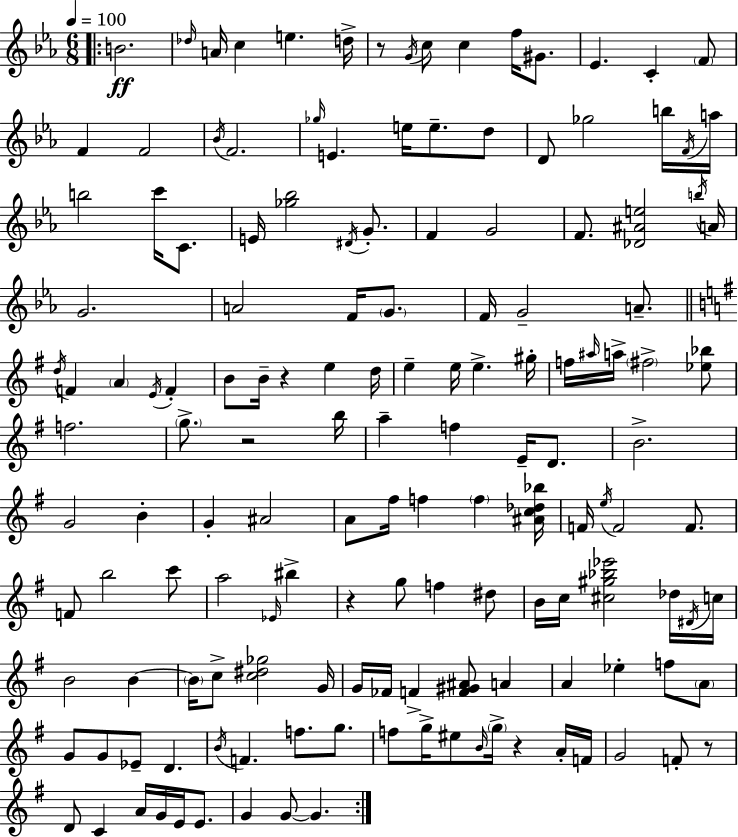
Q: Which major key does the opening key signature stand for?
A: Eb major